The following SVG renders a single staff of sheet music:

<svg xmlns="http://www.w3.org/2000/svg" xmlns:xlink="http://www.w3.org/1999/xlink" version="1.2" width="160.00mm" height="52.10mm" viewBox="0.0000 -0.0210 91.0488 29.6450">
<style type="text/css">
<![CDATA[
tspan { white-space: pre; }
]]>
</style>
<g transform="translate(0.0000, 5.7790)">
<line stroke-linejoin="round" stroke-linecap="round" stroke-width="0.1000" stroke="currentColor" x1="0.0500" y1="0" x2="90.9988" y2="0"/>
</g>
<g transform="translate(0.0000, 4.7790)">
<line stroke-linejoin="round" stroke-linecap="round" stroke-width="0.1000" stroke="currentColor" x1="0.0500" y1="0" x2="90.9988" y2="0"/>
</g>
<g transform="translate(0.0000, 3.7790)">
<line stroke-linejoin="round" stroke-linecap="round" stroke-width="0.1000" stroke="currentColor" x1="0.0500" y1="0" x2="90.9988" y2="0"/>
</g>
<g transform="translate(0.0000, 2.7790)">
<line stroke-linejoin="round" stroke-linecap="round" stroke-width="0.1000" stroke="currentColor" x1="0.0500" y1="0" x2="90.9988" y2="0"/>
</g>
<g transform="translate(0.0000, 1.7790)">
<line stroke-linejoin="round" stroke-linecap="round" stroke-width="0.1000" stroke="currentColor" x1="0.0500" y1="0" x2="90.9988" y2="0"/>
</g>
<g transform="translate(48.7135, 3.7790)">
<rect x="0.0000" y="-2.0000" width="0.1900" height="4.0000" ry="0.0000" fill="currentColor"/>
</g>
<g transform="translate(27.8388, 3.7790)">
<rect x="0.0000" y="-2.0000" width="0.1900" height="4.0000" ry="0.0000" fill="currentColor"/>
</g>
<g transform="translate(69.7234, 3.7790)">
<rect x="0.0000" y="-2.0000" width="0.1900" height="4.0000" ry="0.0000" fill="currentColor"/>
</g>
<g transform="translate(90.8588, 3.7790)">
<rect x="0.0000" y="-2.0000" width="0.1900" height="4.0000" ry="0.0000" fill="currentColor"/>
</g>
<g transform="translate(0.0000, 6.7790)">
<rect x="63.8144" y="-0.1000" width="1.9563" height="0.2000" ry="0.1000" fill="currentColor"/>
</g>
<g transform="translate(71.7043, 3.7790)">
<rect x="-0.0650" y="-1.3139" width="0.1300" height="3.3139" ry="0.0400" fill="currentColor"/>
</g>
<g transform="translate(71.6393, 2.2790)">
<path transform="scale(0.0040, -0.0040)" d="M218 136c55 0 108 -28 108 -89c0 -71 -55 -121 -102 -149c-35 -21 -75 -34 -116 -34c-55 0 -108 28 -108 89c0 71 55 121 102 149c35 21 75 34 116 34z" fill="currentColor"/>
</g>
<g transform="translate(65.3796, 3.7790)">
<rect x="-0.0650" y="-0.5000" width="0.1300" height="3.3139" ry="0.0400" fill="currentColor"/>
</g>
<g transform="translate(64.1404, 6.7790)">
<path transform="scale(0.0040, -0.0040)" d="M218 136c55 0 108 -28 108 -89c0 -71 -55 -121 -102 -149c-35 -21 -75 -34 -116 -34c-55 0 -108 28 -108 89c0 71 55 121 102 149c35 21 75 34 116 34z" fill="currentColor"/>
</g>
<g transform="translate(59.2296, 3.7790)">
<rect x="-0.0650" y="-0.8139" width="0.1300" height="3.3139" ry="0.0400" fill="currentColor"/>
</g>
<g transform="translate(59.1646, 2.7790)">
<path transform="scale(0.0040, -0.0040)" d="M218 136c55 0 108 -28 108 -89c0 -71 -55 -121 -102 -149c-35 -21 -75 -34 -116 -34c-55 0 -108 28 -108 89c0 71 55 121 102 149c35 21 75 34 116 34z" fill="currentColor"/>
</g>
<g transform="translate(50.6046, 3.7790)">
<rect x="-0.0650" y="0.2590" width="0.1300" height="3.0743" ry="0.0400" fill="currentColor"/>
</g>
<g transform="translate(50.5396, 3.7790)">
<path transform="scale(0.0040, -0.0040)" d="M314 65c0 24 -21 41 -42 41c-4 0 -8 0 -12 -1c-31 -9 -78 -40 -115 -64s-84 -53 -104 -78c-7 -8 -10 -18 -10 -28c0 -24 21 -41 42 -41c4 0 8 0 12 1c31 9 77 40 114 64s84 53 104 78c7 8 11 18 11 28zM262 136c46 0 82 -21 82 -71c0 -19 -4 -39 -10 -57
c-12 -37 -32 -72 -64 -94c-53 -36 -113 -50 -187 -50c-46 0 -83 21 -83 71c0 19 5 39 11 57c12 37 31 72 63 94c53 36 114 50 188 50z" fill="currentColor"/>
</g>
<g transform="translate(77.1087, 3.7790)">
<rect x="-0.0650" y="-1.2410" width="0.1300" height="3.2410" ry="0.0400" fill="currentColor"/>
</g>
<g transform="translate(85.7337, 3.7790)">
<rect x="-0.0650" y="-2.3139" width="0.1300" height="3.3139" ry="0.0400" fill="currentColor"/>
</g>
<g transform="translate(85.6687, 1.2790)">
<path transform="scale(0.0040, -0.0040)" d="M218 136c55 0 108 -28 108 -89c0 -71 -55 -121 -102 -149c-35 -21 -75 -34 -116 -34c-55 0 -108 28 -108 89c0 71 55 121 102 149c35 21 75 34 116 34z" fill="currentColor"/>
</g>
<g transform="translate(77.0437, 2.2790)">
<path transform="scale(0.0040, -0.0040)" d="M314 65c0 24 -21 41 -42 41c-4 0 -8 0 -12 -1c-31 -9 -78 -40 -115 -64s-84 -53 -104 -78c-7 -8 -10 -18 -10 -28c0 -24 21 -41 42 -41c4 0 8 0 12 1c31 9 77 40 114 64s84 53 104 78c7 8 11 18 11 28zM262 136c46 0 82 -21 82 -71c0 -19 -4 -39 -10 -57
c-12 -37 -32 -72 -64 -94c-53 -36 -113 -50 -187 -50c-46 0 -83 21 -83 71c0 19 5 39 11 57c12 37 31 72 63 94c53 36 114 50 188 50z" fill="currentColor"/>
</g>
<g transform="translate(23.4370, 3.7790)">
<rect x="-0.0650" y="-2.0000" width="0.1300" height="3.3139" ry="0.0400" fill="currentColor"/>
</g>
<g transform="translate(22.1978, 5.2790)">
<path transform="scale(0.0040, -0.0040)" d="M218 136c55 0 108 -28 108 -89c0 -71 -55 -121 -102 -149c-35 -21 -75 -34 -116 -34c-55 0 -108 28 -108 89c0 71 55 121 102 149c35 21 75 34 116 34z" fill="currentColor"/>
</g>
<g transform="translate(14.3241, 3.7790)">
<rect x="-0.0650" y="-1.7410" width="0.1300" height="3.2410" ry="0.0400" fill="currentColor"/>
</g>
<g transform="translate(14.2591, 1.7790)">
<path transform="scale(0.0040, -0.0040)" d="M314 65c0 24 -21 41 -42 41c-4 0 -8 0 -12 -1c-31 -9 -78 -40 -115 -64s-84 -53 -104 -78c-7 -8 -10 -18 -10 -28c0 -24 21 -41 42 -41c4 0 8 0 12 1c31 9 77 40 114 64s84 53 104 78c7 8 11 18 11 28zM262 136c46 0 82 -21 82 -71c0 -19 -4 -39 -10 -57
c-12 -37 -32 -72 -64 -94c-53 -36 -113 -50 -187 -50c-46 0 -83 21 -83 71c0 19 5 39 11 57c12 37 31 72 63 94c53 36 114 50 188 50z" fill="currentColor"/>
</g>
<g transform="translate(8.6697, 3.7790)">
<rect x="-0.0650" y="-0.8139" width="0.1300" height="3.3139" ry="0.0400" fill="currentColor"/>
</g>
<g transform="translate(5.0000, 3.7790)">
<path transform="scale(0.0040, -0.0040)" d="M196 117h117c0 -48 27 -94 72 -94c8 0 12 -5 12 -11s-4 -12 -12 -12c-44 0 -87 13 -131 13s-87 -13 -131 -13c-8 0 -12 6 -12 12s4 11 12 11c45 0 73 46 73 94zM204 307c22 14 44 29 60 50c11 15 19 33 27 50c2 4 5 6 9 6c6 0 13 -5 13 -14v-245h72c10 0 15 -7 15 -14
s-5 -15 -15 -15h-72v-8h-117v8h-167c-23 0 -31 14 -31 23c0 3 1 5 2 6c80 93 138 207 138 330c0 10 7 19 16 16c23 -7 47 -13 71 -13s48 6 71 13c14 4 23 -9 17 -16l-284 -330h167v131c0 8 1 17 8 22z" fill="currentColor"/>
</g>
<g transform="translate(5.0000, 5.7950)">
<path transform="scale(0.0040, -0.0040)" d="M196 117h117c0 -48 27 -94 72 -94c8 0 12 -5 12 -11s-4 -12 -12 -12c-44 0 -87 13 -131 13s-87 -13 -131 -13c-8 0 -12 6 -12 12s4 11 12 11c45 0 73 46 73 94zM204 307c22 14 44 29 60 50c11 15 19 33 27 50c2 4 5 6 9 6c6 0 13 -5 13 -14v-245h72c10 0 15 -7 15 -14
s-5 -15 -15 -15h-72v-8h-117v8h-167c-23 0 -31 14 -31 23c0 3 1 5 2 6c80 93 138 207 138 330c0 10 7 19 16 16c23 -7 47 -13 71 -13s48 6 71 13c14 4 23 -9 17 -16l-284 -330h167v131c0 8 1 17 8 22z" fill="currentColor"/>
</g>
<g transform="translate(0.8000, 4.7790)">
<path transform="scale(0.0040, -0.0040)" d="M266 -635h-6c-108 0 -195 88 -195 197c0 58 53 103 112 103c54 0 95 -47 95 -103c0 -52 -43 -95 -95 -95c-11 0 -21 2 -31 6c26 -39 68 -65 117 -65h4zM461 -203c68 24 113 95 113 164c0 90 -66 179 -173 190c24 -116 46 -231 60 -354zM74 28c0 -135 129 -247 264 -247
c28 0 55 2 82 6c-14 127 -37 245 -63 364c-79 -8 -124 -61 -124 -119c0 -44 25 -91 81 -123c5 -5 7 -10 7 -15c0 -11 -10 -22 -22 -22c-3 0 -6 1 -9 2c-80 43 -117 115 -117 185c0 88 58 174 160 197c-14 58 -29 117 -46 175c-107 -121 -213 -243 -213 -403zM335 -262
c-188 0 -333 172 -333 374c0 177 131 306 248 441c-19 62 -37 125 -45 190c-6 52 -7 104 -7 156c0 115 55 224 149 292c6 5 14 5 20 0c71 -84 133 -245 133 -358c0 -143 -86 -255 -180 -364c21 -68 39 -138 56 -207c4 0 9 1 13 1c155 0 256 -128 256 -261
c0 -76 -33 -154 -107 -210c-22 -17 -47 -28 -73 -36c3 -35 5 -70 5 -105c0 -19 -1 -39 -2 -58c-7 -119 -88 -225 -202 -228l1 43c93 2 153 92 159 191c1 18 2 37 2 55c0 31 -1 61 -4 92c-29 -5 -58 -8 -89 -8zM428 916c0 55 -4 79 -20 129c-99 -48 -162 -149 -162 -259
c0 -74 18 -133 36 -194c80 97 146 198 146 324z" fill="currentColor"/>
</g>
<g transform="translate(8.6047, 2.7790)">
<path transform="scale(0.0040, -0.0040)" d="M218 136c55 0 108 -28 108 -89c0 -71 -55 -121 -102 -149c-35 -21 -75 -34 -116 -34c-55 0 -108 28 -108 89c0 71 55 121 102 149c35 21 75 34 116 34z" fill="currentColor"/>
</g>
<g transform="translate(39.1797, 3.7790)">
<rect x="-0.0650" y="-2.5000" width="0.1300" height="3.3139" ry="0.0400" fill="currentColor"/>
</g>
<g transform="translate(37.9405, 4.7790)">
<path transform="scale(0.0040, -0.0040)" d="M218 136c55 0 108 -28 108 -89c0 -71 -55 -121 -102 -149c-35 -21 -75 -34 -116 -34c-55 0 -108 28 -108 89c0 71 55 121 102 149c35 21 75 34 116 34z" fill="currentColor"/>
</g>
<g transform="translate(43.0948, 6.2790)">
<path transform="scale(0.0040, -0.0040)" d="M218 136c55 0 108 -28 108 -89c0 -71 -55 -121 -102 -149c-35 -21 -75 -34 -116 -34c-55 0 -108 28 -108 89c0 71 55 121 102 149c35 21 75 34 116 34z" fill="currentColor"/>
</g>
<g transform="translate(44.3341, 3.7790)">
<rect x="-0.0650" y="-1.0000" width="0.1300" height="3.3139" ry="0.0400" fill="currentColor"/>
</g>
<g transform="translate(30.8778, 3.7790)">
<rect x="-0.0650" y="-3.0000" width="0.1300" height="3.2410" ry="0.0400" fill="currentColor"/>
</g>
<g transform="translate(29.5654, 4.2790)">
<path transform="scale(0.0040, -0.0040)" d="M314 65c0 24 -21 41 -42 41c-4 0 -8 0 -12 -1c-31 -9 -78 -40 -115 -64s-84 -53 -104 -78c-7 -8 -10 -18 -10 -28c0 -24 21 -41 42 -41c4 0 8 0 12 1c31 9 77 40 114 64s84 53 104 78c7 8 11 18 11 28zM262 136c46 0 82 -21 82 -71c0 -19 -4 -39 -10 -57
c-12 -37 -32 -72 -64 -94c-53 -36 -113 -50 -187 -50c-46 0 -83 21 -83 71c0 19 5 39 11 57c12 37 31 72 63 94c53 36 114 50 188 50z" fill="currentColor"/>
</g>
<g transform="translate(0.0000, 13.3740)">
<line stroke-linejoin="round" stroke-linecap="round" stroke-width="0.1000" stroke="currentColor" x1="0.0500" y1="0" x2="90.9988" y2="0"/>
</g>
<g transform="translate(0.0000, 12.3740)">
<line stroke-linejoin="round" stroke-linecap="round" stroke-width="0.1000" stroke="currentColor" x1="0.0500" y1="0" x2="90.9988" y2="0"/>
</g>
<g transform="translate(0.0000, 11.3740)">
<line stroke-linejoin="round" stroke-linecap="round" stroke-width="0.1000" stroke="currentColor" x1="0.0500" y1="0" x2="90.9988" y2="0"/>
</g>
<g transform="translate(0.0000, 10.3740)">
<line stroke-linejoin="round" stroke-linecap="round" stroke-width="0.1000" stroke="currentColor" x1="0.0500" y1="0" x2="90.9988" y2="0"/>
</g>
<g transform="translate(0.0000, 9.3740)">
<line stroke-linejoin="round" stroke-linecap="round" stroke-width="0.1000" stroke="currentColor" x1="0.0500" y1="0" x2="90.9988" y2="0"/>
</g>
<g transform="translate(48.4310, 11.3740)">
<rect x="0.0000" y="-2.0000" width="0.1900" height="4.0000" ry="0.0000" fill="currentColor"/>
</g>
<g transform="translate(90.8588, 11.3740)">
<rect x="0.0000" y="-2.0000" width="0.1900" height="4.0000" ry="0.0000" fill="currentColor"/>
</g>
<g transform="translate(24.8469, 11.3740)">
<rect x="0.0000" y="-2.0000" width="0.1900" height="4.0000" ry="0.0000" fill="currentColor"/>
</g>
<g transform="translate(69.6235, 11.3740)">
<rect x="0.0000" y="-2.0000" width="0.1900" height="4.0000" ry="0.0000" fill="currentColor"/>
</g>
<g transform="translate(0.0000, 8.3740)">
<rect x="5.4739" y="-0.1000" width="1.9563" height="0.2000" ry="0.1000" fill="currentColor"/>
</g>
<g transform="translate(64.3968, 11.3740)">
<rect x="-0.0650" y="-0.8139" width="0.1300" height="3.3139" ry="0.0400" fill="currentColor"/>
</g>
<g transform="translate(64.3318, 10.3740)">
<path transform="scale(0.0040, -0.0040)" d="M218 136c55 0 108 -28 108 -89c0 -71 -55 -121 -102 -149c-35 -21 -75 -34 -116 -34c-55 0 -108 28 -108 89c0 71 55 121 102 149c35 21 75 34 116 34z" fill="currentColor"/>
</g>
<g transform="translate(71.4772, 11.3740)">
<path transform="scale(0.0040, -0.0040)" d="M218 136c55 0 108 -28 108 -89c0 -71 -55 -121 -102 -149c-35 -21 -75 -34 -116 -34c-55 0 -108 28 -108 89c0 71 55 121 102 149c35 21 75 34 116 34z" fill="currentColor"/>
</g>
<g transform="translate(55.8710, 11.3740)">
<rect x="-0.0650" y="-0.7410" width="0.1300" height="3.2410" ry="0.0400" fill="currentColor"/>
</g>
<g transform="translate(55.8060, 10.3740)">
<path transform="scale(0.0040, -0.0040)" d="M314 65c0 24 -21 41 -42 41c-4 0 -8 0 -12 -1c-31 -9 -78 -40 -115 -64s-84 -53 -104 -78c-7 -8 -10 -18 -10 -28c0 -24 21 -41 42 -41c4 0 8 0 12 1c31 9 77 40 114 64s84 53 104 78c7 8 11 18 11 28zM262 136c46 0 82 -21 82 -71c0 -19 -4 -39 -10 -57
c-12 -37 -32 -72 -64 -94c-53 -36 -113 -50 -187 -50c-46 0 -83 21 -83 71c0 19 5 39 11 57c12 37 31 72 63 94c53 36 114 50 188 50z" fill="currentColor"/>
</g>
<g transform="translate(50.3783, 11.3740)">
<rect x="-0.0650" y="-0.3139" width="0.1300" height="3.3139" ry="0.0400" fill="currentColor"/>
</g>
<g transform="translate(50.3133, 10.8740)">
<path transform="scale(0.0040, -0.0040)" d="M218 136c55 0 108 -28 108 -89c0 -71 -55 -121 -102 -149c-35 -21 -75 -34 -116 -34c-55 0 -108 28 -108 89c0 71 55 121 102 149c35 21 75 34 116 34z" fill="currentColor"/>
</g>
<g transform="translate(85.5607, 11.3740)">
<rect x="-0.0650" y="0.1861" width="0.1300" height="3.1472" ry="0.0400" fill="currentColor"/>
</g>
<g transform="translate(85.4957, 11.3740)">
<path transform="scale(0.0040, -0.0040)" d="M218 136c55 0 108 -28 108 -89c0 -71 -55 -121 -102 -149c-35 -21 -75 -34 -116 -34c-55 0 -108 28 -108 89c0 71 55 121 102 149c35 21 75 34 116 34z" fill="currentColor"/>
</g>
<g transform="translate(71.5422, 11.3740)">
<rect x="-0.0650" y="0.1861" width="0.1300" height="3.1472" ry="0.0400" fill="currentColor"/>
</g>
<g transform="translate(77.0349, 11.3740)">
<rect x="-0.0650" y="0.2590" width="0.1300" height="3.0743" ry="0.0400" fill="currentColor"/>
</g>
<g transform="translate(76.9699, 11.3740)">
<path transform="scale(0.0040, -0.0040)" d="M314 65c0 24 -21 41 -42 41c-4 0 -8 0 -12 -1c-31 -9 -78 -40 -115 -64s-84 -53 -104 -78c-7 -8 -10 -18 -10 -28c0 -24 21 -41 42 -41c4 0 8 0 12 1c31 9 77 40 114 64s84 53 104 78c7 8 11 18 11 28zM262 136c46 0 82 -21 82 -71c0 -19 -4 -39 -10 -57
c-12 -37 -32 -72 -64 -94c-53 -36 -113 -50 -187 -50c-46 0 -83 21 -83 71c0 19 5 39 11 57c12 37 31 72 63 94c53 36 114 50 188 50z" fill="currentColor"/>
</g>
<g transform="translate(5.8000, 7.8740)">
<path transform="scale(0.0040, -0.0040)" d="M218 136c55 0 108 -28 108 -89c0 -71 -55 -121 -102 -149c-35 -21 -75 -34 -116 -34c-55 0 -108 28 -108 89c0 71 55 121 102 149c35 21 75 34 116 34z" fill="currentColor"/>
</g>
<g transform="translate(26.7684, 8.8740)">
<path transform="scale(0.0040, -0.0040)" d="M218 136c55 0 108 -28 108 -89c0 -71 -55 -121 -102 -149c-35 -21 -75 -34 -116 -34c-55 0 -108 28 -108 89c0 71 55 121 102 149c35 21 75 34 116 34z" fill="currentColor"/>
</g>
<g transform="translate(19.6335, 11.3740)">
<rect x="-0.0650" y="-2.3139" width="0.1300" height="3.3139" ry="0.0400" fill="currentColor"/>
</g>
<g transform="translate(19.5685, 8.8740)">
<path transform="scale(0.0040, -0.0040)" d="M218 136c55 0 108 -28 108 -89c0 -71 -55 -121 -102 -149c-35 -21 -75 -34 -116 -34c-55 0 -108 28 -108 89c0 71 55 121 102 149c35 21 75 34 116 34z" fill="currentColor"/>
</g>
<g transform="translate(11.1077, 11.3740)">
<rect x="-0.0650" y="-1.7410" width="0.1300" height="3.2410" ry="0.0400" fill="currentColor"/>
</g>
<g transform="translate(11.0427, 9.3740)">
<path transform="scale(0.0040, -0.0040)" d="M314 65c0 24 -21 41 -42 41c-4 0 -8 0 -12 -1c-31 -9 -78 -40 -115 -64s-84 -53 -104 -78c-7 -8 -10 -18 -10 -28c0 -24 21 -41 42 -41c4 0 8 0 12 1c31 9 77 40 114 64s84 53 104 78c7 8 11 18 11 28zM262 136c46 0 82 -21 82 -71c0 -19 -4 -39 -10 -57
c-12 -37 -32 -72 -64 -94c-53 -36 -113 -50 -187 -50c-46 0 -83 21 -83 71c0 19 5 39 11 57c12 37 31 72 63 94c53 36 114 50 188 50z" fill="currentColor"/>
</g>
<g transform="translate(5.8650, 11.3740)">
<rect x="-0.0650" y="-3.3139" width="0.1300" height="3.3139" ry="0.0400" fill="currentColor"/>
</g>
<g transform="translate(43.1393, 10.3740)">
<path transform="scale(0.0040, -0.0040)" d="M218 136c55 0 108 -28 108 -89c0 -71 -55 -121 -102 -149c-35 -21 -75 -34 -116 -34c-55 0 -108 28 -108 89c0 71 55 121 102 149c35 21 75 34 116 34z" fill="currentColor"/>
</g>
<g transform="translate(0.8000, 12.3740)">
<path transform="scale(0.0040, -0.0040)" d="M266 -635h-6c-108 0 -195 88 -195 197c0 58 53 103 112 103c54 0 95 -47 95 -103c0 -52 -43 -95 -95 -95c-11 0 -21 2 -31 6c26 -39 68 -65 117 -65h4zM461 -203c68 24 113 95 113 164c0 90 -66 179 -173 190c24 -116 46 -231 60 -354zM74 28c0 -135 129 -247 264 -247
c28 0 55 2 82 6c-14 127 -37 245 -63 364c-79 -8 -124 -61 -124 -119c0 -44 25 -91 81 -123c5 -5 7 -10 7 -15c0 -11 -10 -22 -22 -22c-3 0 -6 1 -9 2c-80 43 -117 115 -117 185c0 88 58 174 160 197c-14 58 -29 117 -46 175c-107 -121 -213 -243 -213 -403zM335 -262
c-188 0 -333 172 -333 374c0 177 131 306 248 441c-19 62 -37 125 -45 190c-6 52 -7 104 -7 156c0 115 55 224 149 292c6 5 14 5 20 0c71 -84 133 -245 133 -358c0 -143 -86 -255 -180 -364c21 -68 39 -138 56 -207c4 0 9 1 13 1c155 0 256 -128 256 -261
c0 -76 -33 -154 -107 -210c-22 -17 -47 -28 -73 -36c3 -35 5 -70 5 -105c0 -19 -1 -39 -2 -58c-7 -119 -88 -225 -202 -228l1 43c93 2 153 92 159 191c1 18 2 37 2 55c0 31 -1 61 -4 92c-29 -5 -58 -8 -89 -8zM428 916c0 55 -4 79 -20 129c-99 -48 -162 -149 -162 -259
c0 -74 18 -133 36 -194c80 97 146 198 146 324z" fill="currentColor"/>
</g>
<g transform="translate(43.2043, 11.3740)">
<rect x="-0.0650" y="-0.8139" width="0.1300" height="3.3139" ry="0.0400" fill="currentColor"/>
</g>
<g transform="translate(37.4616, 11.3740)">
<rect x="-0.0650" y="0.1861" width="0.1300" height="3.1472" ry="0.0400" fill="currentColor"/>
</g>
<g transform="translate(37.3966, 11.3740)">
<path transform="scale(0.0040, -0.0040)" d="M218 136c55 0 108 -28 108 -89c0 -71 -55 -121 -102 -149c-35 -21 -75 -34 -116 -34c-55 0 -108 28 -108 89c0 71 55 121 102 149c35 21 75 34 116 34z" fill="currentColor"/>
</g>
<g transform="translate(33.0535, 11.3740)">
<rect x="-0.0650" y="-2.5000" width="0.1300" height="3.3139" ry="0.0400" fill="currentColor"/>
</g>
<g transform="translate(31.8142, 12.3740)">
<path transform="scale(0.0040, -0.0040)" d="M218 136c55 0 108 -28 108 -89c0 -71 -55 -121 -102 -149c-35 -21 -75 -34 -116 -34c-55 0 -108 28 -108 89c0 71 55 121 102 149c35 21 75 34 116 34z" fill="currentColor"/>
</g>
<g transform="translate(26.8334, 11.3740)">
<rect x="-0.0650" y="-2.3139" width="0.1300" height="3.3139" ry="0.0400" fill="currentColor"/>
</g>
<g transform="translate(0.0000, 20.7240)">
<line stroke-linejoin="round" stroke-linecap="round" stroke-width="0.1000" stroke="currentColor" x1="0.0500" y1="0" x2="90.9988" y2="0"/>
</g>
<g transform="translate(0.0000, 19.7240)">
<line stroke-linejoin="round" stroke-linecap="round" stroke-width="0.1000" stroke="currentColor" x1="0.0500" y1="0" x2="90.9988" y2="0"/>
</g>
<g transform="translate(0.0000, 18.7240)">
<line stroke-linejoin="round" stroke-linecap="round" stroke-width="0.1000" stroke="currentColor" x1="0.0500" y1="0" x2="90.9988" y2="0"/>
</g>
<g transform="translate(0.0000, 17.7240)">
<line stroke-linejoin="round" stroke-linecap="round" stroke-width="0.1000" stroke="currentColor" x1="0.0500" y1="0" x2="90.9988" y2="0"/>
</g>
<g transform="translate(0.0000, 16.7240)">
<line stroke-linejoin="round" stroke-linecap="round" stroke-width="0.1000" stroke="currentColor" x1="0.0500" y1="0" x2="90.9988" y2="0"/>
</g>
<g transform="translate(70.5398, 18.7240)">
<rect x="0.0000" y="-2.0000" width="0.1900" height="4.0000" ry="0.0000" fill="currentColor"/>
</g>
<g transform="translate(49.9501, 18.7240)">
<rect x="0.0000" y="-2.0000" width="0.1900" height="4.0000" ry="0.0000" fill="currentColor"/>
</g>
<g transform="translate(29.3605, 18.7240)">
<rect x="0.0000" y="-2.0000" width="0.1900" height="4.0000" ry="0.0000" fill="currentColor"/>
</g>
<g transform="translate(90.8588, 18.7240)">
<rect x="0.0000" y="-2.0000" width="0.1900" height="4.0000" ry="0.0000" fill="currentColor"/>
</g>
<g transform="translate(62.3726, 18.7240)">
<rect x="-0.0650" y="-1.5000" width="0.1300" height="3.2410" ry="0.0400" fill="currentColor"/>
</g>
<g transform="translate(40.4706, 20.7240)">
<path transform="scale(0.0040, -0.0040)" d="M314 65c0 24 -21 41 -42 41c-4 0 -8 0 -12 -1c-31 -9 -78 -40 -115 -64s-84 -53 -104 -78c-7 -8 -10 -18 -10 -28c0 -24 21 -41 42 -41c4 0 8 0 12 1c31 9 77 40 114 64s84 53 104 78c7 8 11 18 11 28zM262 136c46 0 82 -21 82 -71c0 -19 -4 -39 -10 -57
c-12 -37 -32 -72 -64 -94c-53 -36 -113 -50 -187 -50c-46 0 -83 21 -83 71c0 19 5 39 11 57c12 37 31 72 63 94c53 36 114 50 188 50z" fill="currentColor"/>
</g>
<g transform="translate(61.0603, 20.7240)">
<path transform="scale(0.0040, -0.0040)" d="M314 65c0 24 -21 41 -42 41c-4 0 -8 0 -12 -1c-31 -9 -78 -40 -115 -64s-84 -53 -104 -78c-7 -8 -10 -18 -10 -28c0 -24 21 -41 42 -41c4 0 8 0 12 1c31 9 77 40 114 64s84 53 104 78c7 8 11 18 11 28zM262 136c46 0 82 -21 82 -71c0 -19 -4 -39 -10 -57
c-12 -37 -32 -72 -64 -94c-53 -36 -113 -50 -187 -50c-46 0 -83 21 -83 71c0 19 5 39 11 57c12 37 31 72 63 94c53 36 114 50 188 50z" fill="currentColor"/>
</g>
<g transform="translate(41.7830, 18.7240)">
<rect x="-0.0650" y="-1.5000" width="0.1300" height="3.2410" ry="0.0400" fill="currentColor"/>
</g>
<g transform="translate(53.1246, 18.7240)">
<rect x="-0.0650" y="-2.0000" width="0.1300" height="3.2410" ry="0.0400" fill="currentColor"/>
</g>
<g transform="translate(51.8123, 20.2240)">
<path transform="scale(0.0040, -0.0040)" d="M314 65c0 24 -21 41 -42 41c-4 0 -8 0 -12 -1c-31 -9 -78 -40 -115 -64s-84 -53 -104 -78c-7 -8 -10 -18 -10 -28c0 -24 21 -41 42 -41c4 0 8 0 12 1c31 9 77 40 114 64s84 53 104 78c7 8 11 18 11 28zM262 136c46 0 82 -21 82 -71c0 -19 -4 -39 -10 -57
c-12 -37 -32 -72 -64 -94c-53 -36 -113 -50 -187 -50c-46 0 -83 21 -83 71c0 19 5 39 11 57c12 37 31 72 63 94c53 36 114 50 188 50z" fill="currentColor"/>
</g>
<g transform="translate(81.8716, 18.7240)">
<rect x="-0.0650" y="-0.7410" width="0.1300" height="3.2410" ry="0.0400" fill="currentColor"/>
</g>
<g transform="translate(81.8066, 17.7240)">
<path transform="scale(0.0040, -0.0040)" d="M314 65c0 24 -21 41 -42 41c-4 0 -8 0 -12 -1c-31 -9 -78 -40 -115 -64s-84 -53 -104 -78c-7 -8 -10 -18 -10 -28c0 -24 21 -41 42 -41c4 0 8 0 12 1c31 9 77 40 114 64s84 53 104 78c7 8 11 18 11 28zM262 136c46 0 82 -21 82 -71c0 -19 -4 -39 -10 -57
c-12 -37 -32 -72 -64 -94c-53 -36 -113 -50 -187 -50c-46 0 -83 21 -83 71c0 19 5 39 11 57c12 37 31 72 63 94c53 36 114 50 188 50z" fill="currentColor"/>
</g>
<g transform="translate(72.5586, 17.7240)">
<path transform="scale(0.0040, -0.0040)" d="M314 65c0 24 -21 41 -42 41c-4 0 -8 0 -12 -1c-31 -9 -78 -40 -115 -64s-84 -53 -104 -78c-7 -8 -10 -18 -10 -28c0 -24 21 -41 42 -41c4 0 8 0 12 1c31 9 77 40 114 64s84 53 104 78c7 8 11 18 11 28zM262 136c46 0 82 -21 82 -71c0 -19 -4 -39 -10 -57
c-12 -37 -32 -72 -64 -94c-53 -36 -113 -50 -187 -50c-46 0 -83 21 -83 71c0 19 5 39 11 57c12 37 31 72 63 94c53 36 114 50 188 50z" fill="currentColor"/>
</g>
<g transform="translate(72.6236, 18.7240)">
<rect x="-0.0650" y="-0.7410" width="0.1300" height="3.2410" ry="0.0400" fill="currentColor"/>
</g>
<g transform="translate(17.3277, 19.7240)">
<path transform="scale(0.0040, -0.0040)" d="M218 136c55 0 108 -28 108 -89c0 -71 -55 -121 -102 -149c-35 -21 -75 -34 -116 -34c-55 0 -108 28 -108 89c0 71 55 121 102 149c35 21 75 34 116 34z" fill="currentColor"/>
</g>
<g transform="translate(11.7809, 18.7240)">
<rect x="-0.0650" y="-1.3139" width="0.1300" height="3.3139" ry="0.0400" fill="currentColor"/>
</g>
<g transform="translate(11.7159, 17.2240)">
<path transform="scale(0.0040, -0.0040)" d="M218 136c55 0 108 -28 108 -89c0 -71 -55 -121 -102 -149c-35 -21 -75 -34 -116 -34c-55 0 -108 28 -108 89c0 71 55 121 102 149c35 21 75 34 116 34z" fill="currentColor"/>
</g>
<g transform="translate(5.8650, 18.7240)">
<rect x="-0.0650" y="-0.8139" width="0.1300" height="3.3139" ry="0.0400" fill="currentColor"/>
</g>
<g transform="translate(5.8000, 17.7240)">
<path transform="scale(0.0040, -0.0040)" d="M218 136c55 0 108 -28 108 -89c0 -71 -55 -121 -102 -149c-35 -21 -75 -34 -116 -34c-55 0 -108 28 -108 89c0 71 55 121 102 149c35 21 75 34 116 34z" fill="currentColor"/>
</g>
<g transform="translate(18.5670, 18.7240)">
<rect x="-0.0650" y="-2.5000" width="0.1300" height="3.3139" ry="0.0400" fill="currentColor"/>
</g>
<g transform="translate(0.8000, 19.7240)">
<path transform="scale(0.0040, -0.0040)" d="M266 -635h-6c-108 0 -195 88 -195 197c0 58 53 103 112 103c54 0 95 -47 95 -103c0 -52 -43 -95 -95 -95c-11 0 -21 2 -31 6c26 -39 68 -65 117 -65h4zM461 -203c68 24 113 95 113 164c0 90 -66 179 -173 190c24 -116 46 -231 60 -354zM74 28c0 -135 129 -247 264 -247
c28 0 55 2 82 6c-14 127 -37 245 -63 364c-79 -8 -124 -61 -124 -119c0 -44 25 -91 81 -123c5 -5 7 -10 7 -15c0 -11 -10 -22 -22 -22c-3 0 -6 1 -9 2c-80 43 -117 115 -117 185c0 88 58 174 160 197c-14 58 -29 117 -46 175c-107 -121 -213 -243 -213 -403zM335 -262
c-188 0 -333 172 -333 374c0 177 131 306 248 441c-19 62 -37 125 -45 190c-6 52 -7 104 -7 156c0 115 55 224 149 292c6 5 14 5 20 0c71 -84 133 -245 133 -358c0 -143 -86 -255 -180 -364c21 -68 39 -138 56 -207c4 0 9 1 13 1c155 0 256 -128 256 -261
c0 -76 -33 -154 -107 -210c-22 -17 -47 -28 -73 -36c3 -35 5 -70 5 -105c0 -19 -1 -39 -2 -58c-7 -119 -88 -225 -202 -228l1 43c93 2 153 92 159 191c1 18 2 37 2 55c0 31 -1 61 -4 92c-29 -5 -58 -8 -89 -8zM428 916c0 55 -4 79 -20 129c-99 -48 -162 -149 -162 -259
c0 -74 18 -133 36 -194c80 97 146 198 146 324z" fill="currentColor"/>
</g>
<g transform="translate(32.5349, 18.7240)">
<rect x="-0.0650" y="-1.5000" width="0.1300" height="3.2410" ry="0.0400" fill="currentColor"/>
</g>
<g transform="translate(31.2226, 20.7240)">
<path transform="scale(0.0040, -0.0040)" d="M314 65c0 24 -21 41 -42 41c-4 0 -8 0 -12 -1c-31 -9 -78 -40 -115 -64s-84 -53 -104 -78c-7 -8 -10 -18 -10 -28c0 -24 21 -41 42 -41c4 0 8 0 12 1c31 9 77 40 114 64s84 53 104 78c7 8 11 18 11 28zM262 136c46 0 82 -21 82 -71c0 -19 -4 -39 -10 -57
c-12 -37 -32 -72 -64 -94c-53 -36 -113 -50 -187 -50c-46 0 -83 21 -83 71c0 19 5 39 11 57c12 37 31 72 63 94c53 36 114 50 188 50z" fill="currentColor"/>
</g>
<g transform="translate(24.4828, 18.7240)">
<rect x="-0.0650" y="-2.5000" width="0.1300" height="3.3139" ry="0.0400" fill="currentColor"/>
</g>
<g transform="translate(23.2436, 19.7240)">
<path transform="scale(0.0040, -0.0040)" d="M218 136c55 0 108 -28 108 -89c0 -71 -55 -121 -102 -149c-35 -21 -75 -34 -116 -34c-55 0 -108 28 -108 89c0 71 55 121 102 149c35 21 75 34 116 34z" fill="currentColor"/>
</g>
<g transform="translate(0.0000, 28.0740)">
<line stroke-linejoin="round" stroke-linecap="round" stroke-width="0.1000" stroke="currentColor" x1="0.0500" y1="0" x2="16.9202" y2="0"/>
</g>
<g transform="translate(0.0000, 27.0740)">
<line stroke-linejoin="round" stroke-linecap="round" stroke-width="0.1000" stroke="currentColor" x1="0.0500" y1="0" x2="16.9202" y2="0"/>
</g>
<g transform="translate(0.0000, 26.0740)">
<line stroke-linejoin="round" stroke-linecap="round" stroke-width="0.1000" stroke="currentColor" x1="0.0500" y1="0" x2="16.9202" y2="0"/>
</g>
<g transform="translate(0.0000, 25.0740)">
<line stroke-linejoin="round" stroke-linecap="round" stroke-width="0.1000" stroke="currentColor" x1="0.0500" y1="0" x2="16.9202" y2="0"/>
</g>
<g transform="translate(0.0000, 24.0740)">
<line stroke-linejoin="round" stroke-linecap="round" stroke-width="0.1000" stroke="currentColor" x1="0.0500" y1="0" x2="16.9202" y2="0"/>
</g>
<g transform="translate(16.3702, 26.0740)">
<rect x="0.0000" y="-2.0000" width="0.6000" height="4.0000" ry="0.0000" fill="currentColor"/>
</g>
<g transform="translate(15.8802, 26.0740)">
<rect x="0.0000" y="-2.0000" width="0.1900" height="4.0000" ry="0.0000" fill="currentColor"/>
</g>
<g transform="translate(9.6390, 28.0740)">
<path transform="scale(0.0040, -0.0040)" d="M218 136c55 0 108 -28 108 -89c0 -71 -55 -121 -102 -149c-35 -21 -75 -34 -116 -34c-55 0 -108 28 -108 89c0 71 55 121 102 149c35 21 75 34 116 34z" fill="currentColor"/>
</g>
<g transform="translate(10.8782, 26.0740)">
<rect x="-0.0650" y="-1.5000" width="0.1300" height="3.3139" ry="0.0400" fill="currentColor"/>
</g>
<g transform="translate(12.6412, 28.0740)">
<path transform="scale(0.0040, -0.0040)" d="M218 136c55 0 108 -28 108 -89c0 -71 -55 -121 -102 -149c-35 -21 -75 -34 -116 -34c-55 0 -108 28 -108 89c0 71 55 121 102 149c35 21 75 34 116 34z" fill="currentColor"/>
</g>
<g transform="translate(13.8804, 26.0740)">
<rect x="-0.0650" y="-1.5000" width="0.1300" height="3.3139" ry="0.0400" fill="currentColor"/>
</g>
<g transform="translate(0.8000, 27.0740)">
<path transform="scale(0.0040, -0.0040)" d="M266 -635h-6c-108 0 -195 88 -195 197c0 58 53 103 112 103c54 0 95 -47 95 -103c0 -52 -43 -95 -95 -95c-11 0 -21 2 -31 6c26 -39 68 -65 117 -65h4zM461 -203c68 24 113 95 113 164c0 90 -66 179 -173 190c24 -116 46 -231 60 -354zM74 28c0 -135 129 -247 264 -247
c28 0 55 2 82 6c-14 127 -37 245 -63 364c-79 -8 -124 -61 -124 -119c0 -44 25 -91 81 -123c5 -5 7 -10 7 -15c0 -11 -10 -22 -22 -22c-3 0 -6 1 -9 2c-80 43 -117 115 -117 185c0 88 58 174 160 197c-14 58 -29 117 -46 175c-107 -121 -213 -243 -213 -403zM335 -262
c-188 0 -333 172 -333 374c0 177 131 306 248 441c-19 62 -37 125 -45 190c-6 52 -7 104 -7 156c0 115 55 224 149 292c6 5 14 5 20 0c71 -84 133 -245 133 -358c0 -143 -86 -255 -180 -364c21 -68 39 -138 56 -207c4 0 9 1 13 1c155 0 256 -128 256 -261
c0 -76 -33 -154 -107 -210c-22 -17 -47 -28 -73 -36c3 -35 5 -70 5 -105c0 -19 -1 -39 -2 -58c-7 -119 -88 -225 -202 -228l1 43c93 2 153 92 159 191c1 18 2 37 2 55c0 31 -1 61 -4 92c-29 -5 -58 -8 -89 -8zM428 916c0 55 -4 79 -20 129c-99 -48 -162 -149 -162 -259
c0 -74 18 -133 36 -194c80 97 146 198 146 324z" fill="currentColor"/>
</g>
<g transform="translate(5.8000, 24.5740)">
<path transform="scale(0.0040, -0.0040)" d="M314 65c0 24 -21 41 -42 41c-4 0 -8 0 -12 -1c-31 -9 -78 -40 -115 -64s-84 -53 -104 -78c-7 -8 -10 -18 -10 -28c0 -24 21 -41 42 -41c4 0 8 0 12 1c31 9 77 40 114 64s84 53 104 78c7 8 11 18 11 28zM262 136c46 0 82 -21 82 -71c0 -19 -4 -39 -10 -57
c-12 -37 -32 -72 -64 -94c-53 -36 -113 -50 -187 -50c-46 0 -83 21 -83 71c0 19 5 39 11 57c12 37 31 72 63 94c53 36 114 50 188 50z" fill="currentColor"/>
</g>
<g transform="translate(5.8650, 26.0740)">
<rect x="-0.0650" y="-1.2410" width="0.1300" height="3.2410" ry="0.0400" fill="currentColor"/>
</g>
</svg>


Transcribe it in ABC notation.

X:1
T:
M:4/4
L:1/8
K:C
d2 f4 F2 | A4 G2 D2 | B4 d2 C2 | e2 e4 g2 |
b2 f4 g2 | g2 G2 B2 d2 | c2 d4 d2 | B2 B4 B2 |
d2 e2 G2 G2 | E4 E4 | F4 E4 | d4 d4 |
e4 E2 E2 |]